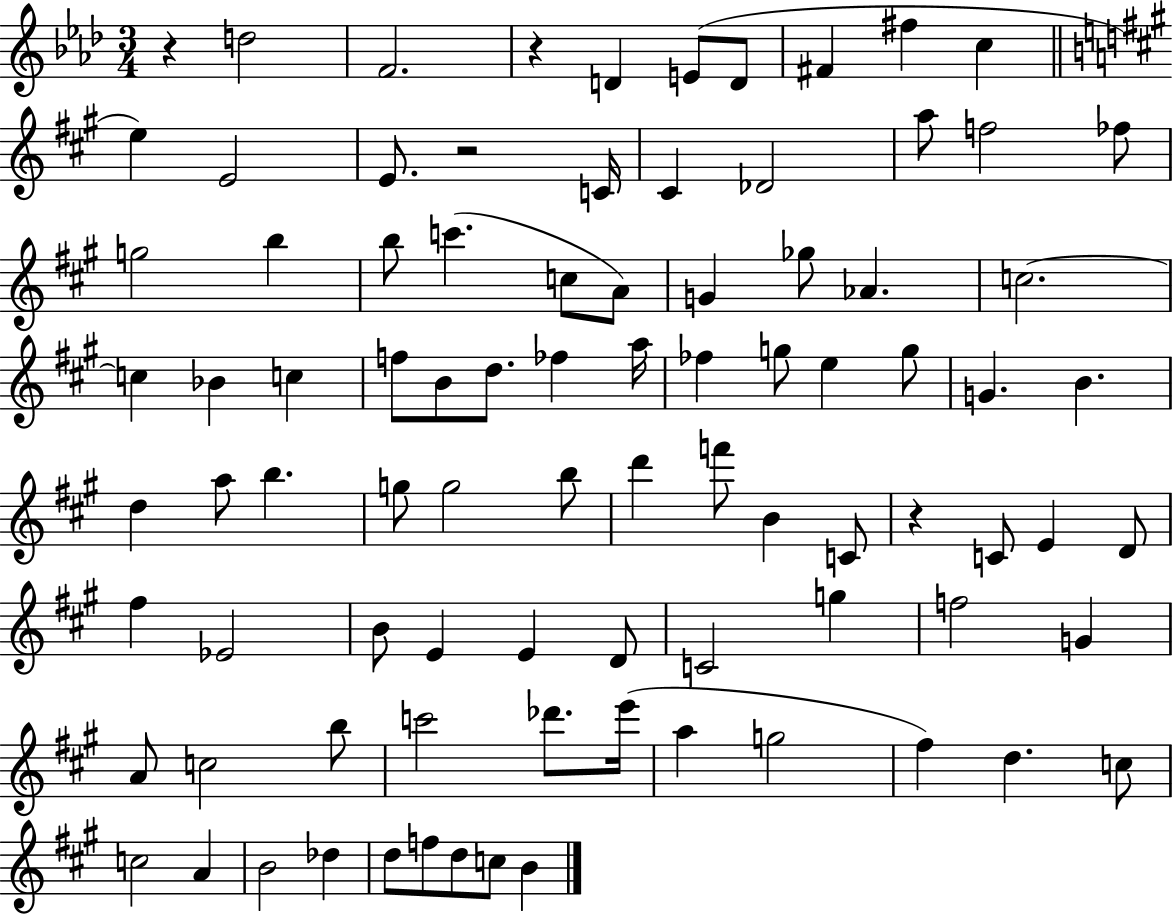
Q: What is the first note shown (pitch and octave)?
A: D5